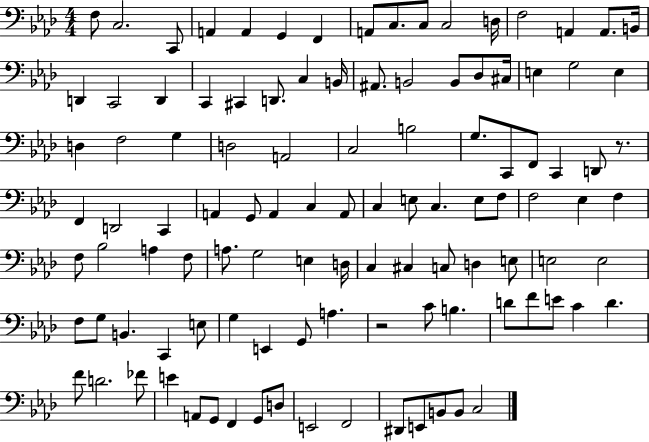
X:1
T:
M:4/4
L:1/8
K:Ab clef=bass
F, C,6 C,, | =A,,2 =A,,2 G,,2 F,,2 | =A,, C,3/2 C, C,4 =D,/2 | F,4 =A,,2 =A,,3/2 =B,,/2 |
=D,,2 C,,4 =D,,2 | C,,2 ^C,,2 =D,,3/2 =C,2 =B,,/2 | ^A,,3/2 =B,,4 =B,, D, ^C,/2 | =E,2 G,4 =E,2 |
=D,2 F,4 G,2 | =D,4 =A,,4 | C,4 =B,4 | G,3/2 C,, F,, C,,2 =D,, z3/2 |
F,,2 =D,,4 C,,2 | =A,,2 G,, =A,,2 C,2 =A,, | C,2 =E, C,3 =E, F, | F,4 E,2 F,2 |
F, B,4 =A,2 F, | =A,3/2 G,4 =E,2 =D,/2 | C,2 ^C,2 =C, =D,2 =E, | =E,4 =E,4 |
F, G, =B,,3 C,,2 =E, | G,2 =E,,2 G,, =A,3 | z4 C =B,3 | =D F =E C2 =D3 |
F =D6 _F | =E2 =A,, G,, F,,2 G,, =D, | =E,,4 F,,4 | ^D,, =E,, =B,, =B,, C,4 |]